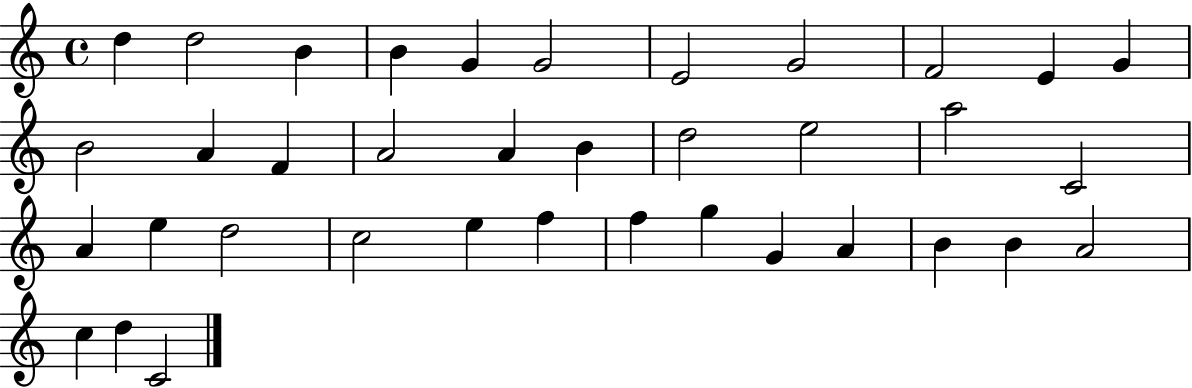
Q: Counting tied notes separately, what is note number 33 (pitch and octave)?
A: B4